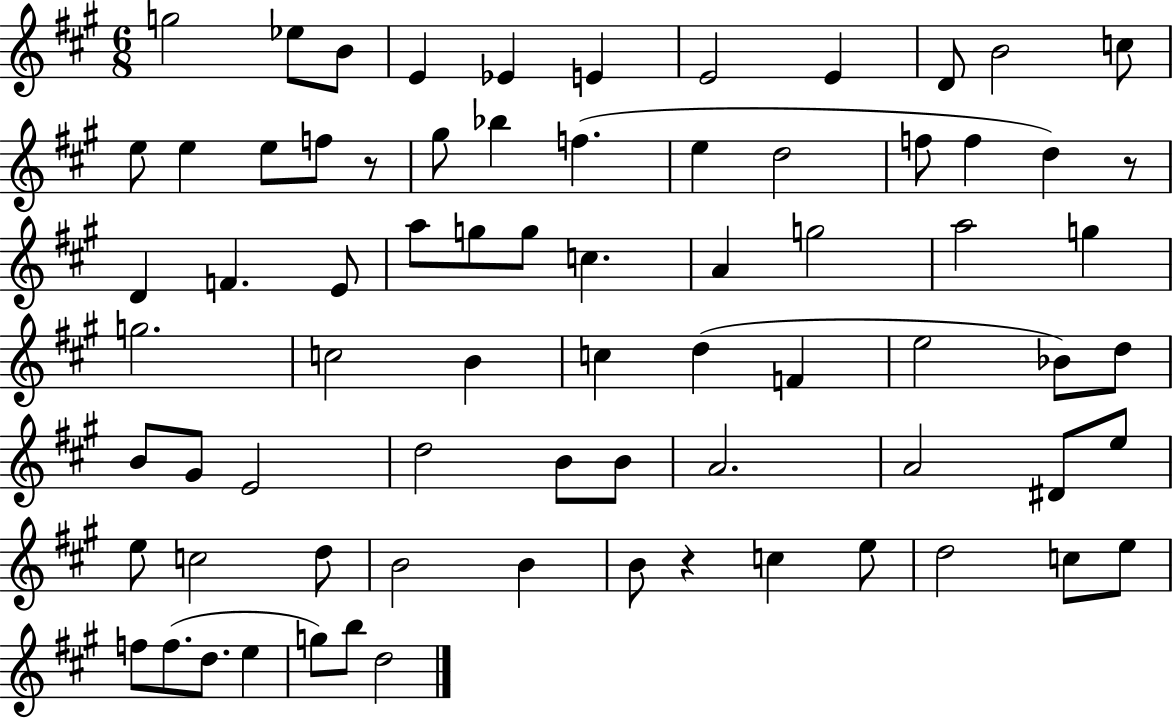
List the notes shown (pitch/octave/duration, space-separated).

G5/h Eb5/e B4/e E4/q Eb4/q E4/q E4/h E4/q D4/e B4/h C5/e E5/e E5/q E5/e F5/e R/e G#5/e Bb5/q F5/q. E5/q D5/h F5/e F5/q D5/q R/e D4/q F4/q. E4/e A5/e G5/e G5/e C5/q. A4/q G5/h A5/h G5/q G5/h. C5/h B4/q C5/q D5/q F4/q E5/h Bb4/e D5/e B4/e G#4/e E4/h D5/h B4/e B4/e A4/h. A4/h D#4/e E5/e E5/e C5/h D5/e B4/h B4/q B4/e R/q C5/q E5/e D5/h C5/e E5/e F5/e F5/e. D5/e. E5/q G5/e B5/e D5/h